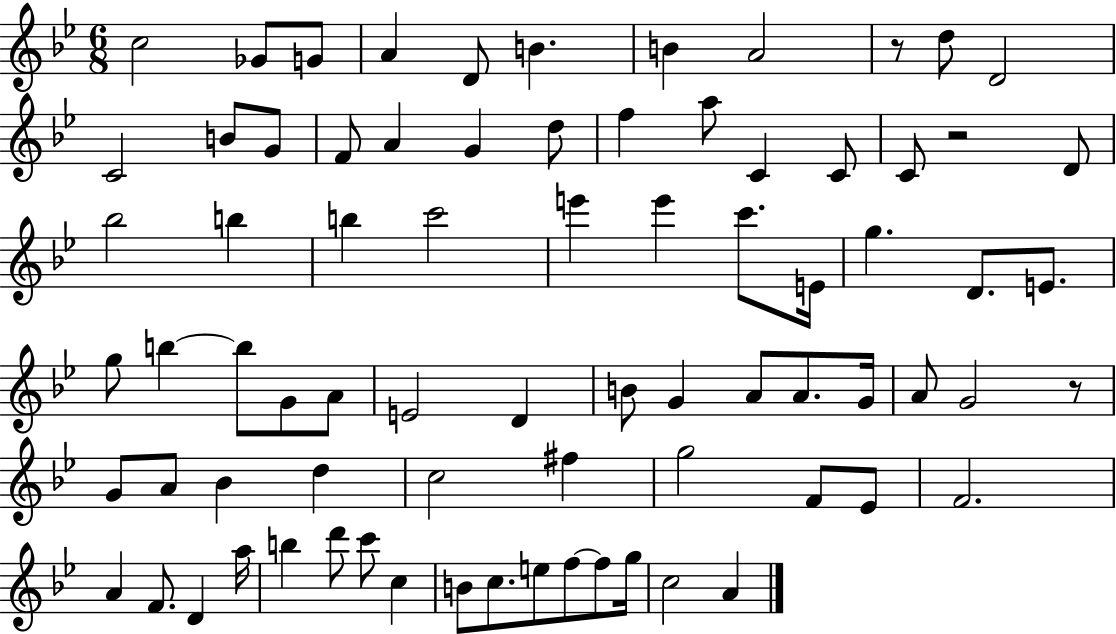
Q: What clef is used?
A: treble